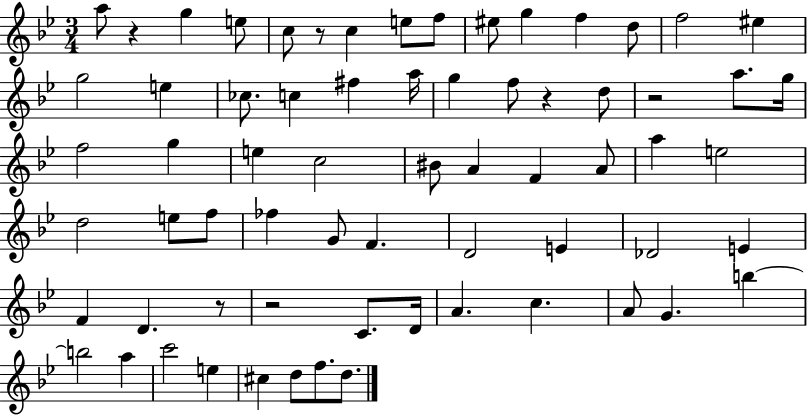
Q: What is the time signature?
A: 3/4